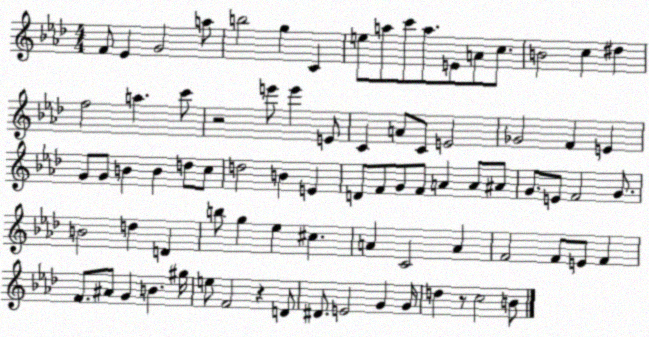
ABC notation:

X:1
T:
M:4/4
L:1/8
K:Ab
F E2 G4 =a | =b4 g2 C2 | =e =a c' =a3/2 =E =A c3/2 | =B4 c2 ^d2 |
f4 =a3 c' | z4 =e' =e'2 =E | C2 =A C =E4 | _G4 F2 =E2 |
G G =B2 =B2 =d c | =d4 =B2 =E2 | =D F G F =A2 =A ^A | G3/2 =E F4 G3/2 |
=B4 =d2 =D2 | =b g2 e2 ^c3 | =A2 C4 =A2 | F4 F =E F2 |
F3/2 ^A G2 =B3 ^g/2 | =e F4 z2 =D | ^D3/2 =E4 G2 G/2 | =d2 z c4 =B |]